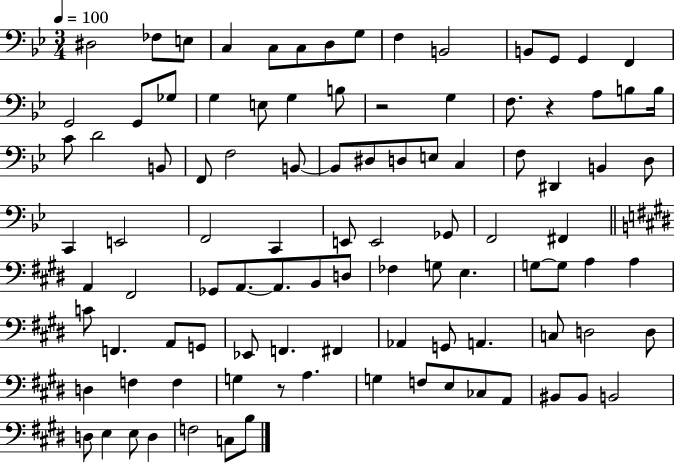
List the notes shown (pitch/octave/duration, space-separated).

D#3/h Fb3/e E3/e C3/q C3/e C3/e D3/e G3/e F3/q B2/h B2/e G2/e G2/q F2/q G2/h G2/e Gb3/e G3/q E3/e G3/q B3/e R/h G3/q F3/e. R/q A3/e B3/e B3/s C4/e D4/h B2/e F2/e F3/h B2/e B2/e D#3/e D3/e E3/e C3/q F3/e D#2/q B2/q D3/e C2/q E2/h F2/h C2/q E2/e E2/h Gb2/e F2/h F#2/q A2/q F#2/h Gb2/e A2/e. A2/e. B2/e D3/e Fb3/q G3/e E3/q. G3/e G3/e A3/q A3/q C4/e F2/q. A2/e G2/e Eb2/e F2/q. F#2/q Ab2/q G2/e A2/q. C3/e D3/h D3/e D3/q F3/q F3/q G3/q R/e A3/q. G3/q F3/e E3/e Cb3/e A2/e B#2/e B#2/e B2/h D3/e E3/q E3/e D3/q F3/h C3/e B3/e